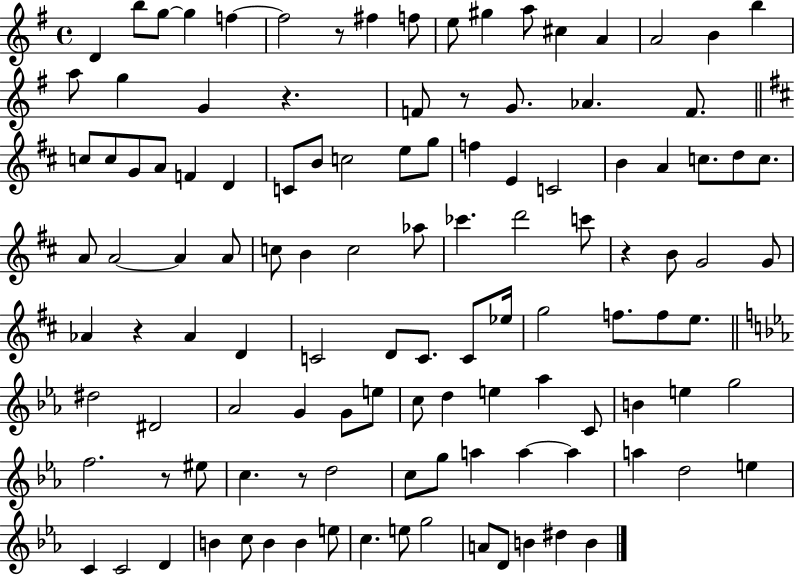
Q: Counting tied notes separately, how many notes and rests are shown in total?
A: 117